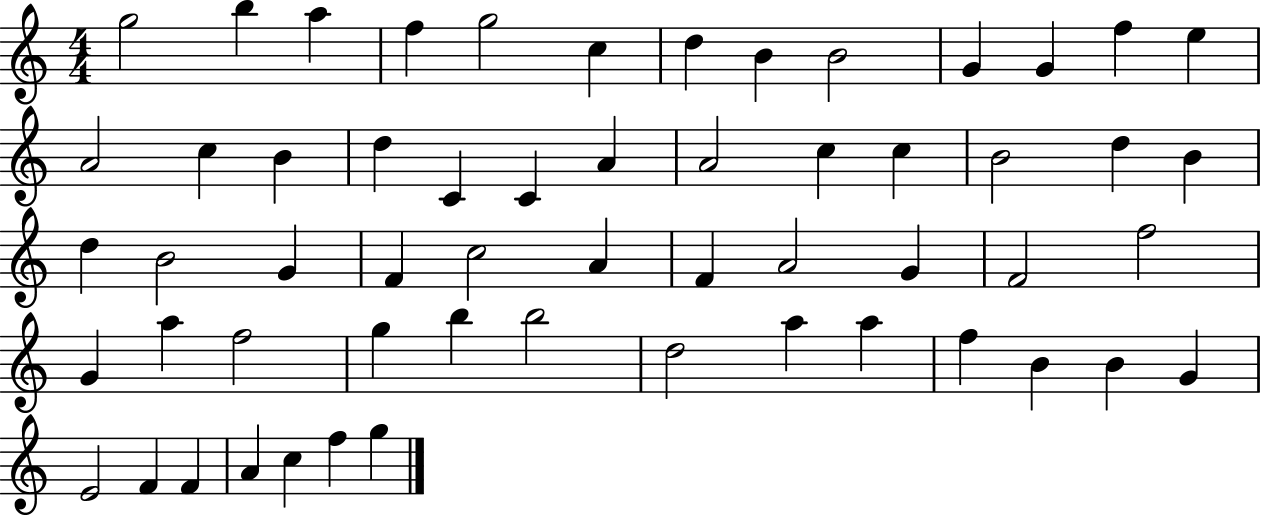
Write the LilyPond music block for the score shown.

{
  \clef treble
  \numericTimeSignature
  \time 4/4
  \key c \major
  g''2 b''4 a''4 | f''4 g''2 c''4 | d''4 b'4 b'2 | g'4 g'4 f''4 e''4 | \break a'2 c''4 b'4 | d''4 c'4 c'4 a'4 | a'2 c''4 c''4 | b'2 d''4 b'4 | \break d''4 b'2 g'4 | f'4 c''2 a'4 | f'4 a'2 g'4 | f'2 f''2 | \break g'4 a''4 f''2 | g''4 b''4 b''2 | d''2 a''4 a''4 | f''4 b'4 b'4 g'4 | \break e'2 f'4 f'4 | a'4 c''4 f''4 g''4 | \bar "|."
}